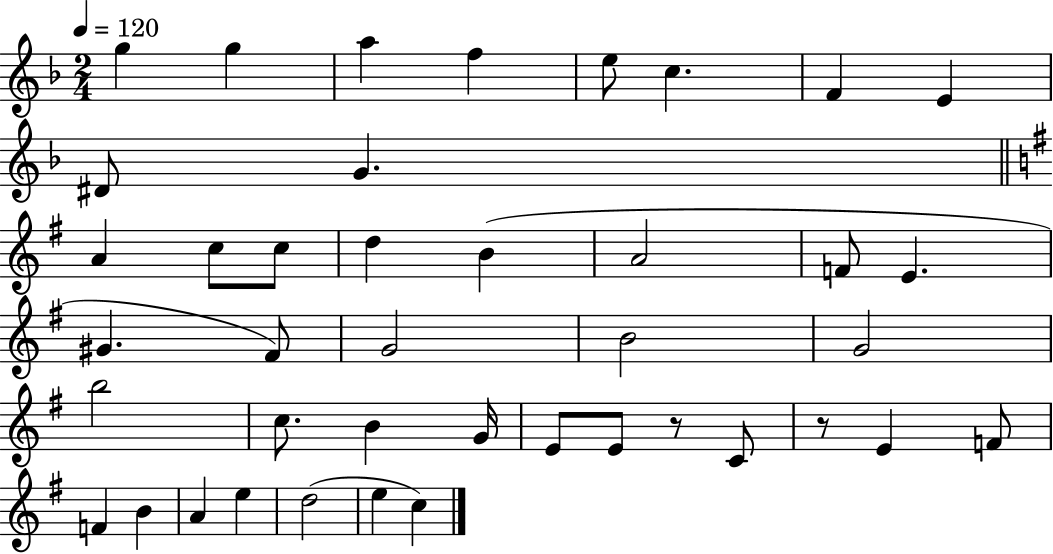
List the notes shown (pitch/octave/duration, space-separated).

G5/q G5/q A5/q F5/q E5/e C5/q. F4/q E4/q D#4/e G4/q. A4/q C5/e C5/e D5/q B4/q A4/h F4/e E4/q. G#4/q. F#4/e G4/h B4/h G4/h B5/h C5/e. B4/q G4/s E4/e E4/e R/e C4/e R/e E4/q F4/e F4/q B4/q A4/q E5/q D5/h E5/q C5/q